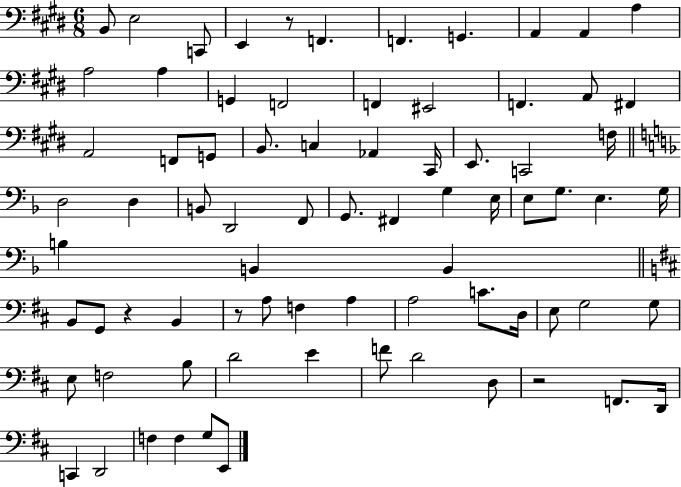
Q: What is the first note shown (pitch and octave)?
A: B2